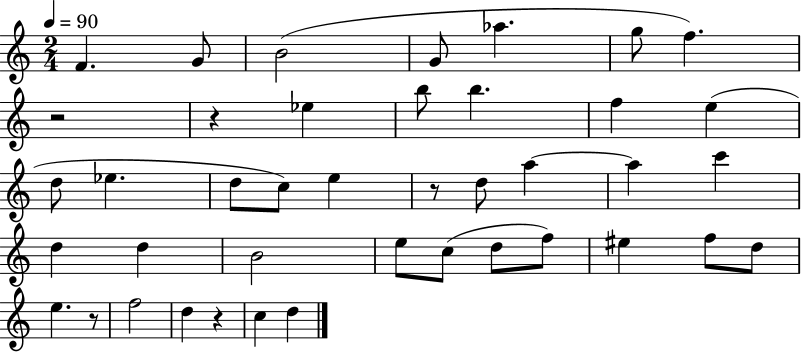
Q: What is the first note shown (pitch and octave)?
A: F4